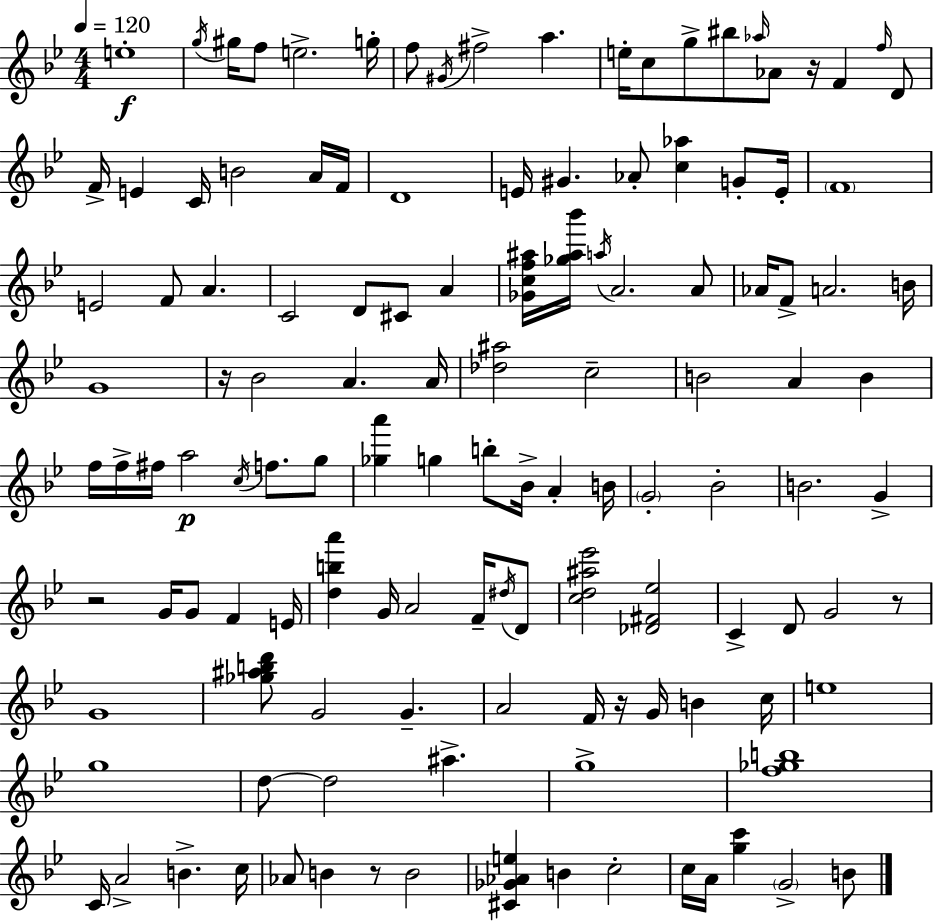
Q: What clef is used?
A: treble